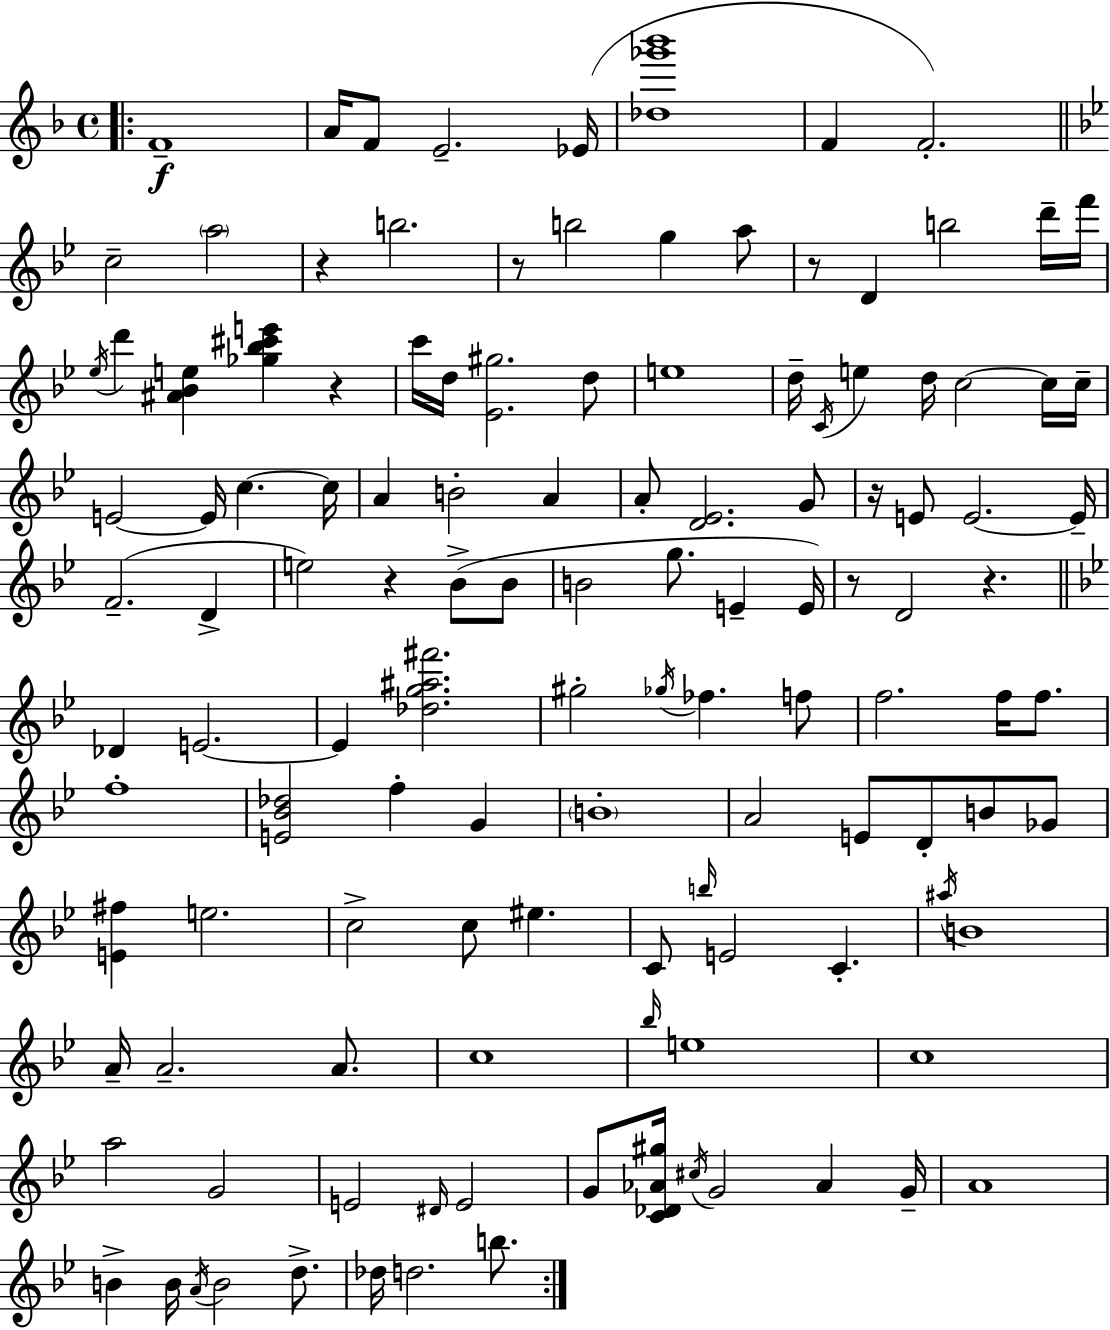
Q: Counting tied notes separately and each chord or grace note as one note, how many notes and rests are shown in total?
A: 124